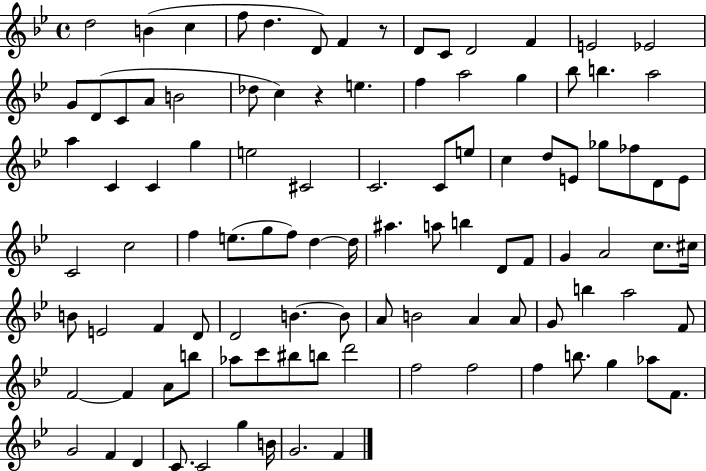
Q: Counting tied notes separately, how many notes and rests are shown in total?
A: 102